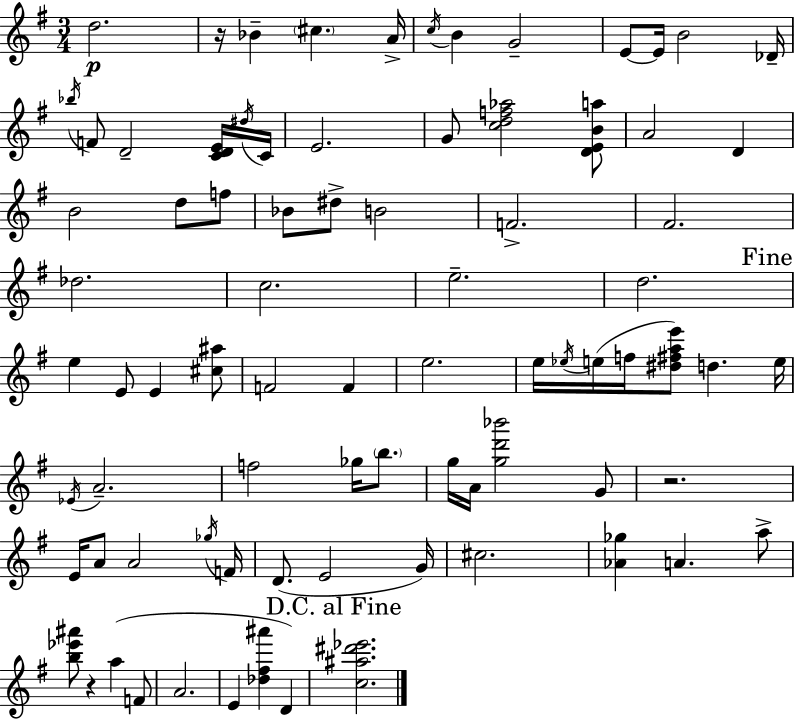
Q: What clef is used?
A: treble